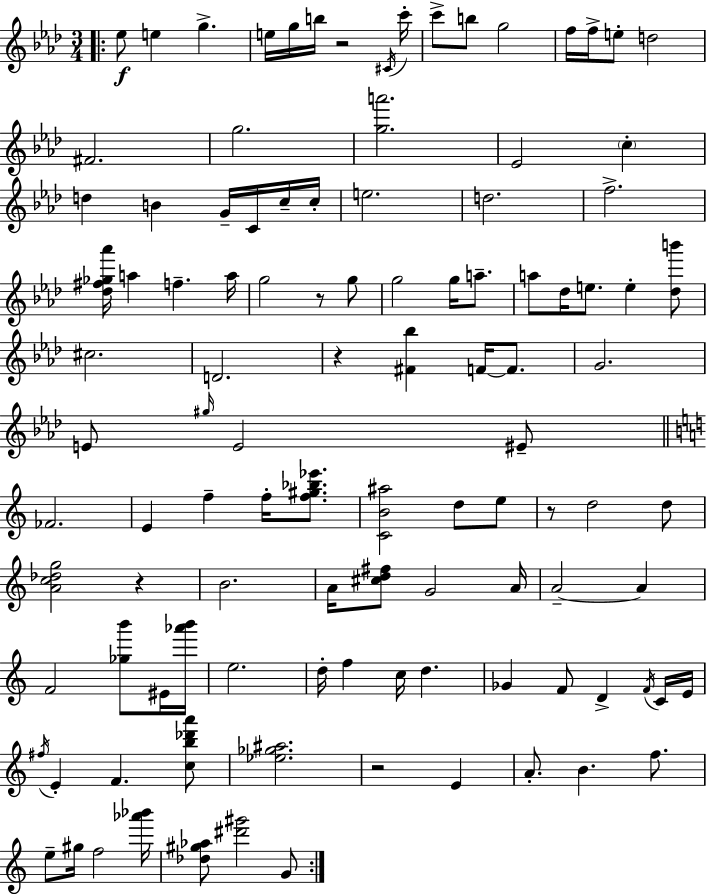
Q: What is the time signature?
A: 3/4